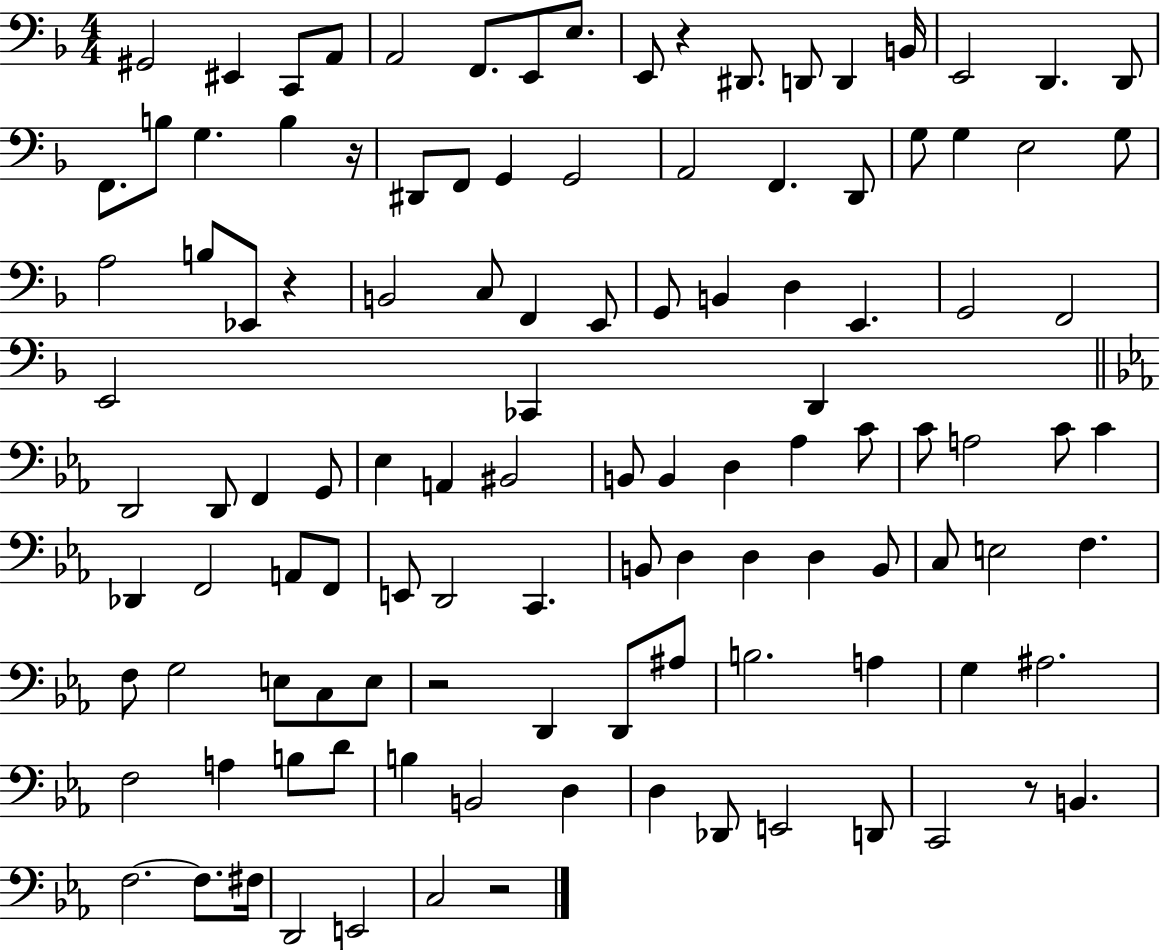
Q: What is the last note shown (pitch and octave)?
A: C3